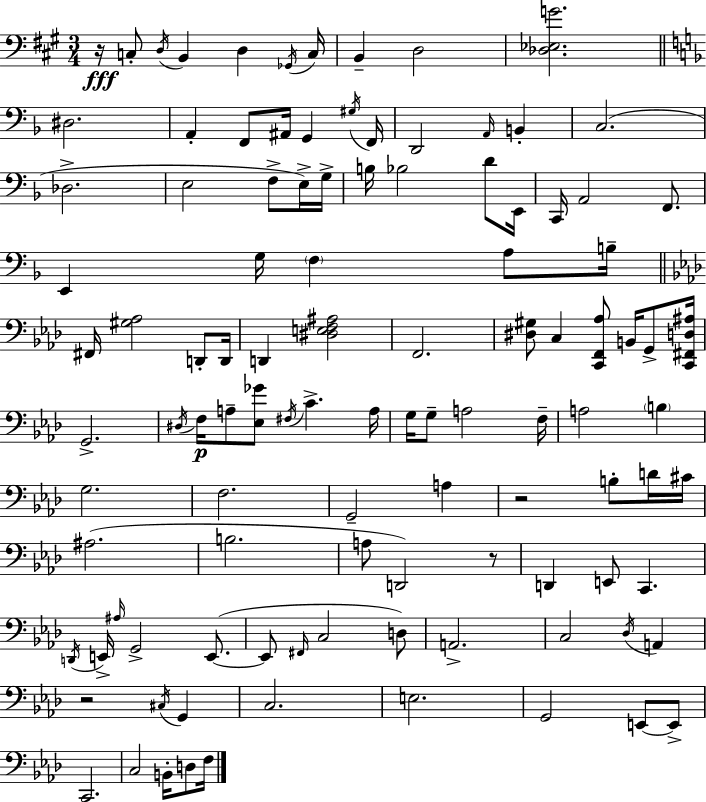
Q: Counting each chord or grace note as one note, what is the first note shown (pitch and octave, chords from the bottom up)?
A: C3